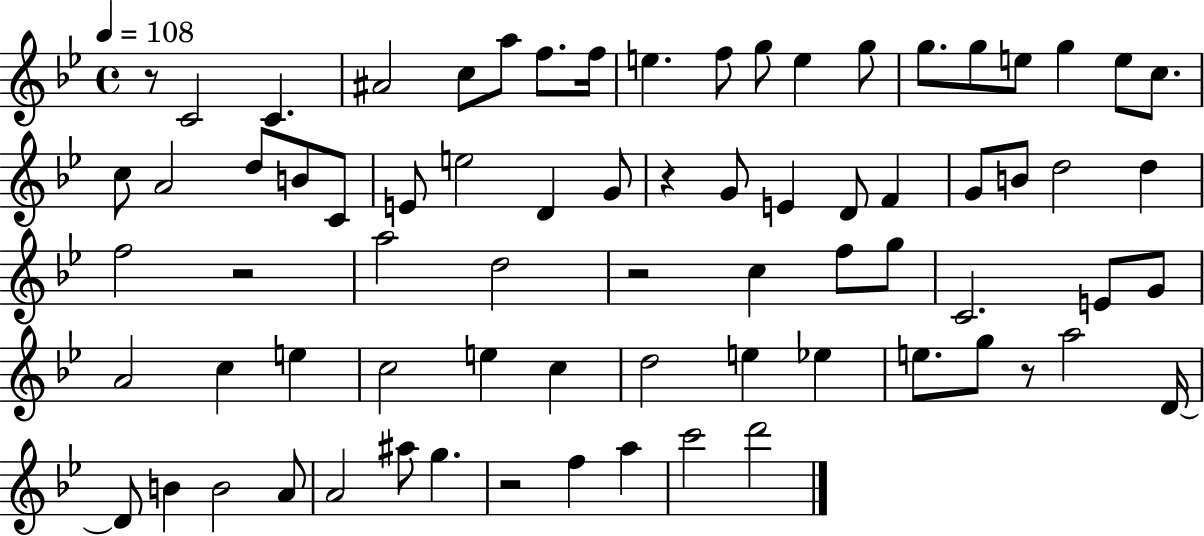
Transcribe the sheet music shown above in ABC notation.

X:1
T:
M:C
L:1/8
Q:1/4=108
K:Bb
z C4 C3 | ^A4 c =a f3/2 f/2 | =e3 f g =e2 g | g3/2 g =e g2 =e c3/2 |
c A4 d =B C | =E =e4 D2 G | z2 G =E2 D F2 | G =B d4 d2 |
f4 z4 | a4 d4 | z4 c2 f g | C6 =E G |
A4 c2 =e2 | c4 =e2 c2 | d4 =e2 _e2 | =e3/2 g z a4 D/2- |
D =B2 =B4 A | A4 ^a g3 | z4 f2 a2 | c'4 d'4 |]